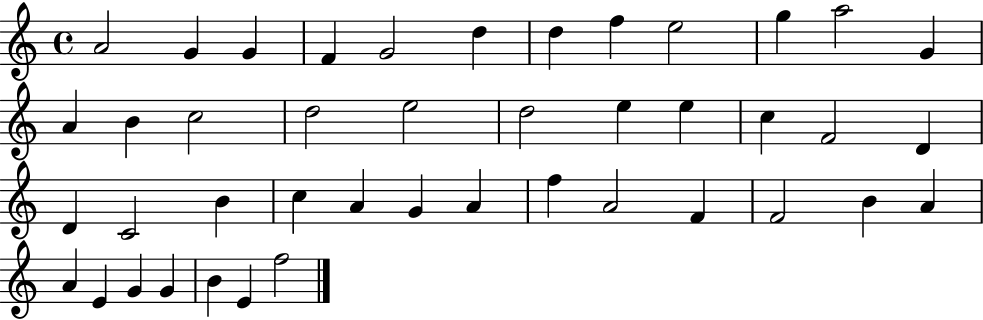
X:1
T:
M:C
L:1/8
K:C
A4 G2 G2 | F2 G4 d2 | d2 f2 e4 | g2 a4 G2 |
A2 B2 c4 | d4 e4 | d4 e2 e2 | c2 F4 D2 |
D2 C4 B2 | c2 A2 G2 A2 | f2 A4 F2 | F4 B2 A2 |
A2 E2 G2 G2 | B2 E2 f4 |]